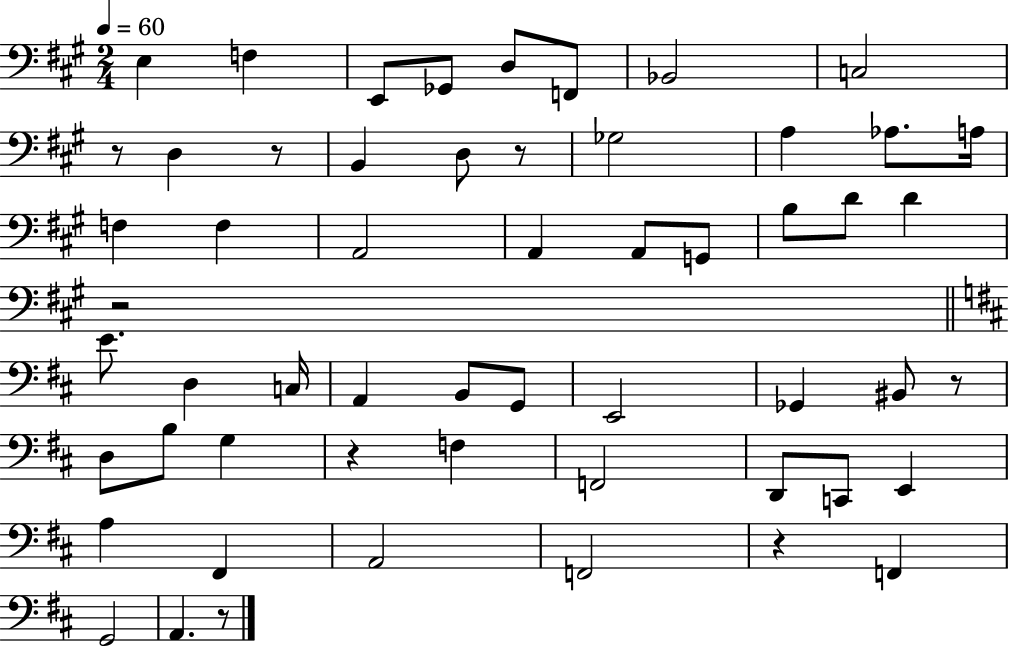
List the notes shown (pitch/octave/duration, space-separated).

E3/q F3/q E2/e Gb2/e D3/e F2/e Bb2/h C3/h R/e D3/q R/e B2/q D3/e R/e Gb3/h A3/q Ab3/e. A3/s F3/q F3/q A2/h A2/q A2/e G2/e B3/e D4/e D4/q R/h E4/e. D3/q C3/s A2/q B2/e G2/e E2/h Gb2/q B#2/e R/e D3/e B3/e G3/q R/q F3/q F2/h D2/e C2/e E2/q A3/q F#2/q A2/h F2/h R/q F2/q G2/h A2/q. R/e